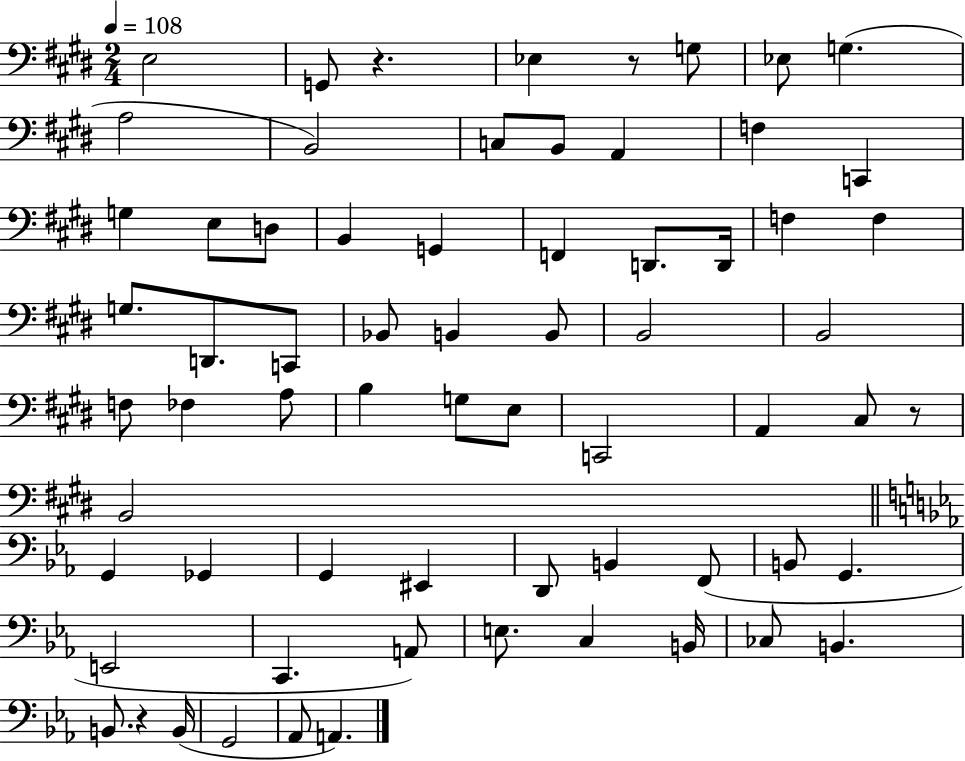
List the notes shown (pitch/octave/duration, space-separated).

E3/h G2/e R/q. Eb3/q R/e G3/e Eb3/e G3/q. A3/h B2/h C3/e B2/e A2/q F3/q C2/q G3/q E3/e D3/e B2/q G2/q F2/q D2/e. D2/s F3/q F3/q G3/e. D2/e. C2/e Bb2/e B2/q B2/e B2/h B2/h F3/e Fb3/q A3/e B3/q G3/e E3/e C2/h A2/q C#3/e R/e B2/h G2/q Gb2/q G2/q E#2/q D2/e B2/q F2/e B2/e G2/q. E2/h C2/q. A2/e E3/e. C3/q B2/s Cb3/e B2/q. B2/e. R/q B2/s G2/h Ab2/e A2/q.